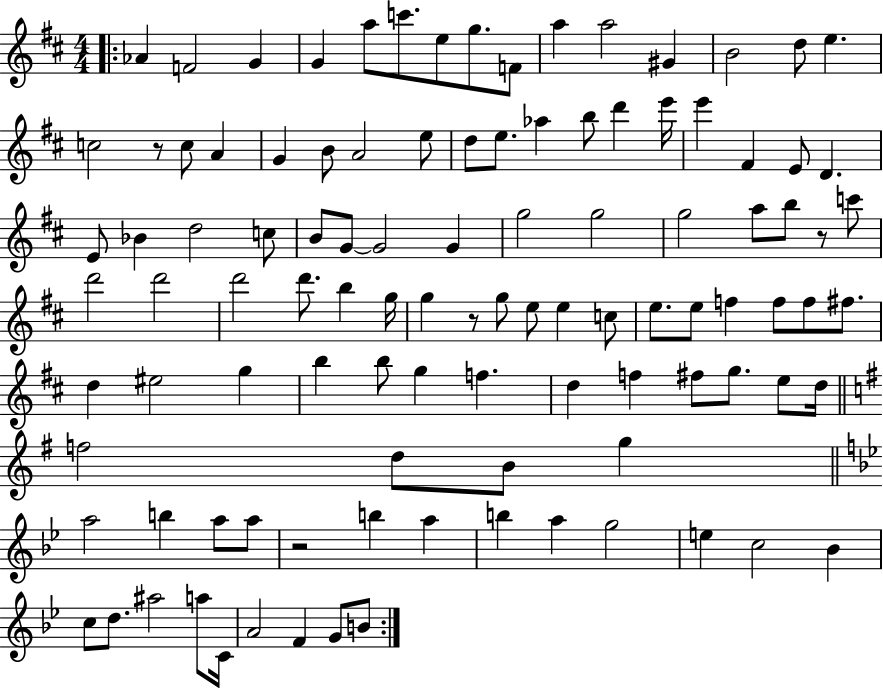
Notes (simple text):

Ab4/q F4/h G4/q G4/q A5/e C6/e. E5/e G5/e. F4/e A5/q A5/h G#4/q B4/h D5/e E5/q. C5/h R/e C5/e A4/q G4/q B4/e A4/h E5/e D5/e E5/e. Ab5/q B5/e D6/q E6/s E6/q F#4/q E4/e D4/q. E4/e Bb4/q D5/h C5/e B4/e G4/e G4/h G4/q G5/h G5/h G5/h A5/e B5/e R/e C6/e D6/h D6/h D6/h D6/e. B5/q G5/s G5/q R/e G5/e E5/e E5/q C5/e E5/e. E5/e F5/q F5/e F5/e F#5/e. D5/q E#5/h G5/q B5/q B5/e G5/q F5/q. D5/q F5/q F#5/e G5/e. E5/e D5/s F5/h D5/e B4/e G5/q A5/h B5/q A5/e A5/e R/h B5/q A5/q B5/q A5/q G5/h E5/q C5/h Bb4/q C5/e D5/e. A#5/h A5/e C4/s A4/h F4/q G4/e B4/e